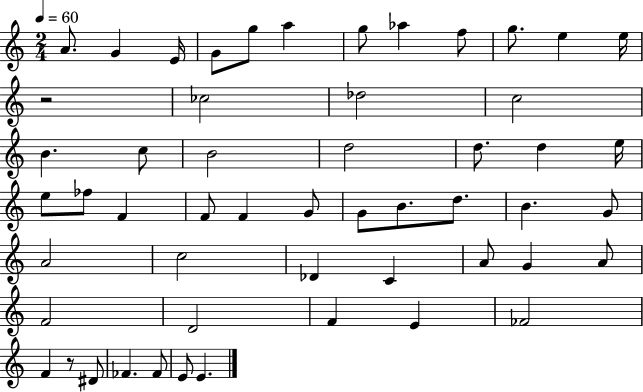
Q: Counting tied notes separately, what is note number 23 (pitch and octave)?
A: E5